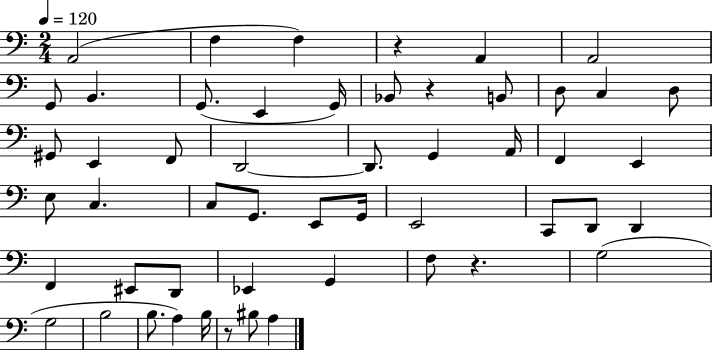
{
  \clef bass
  \numericTimeSignature
  \time 2/4
  \key c \major
  \tempo 4 = 120
  a,2( | f4 f4) | r4 a,4 | a,2 | \break g,8 b,4. | g,8.( e,4 g,16) | bes,8 r4 b,8 | d8 c4 d8 | \break gis,8 e,4 f,8 | d,2~ | d,8. g,4 a,16 | f,4 e,4 | \break e8 c4. | c8 g,8. e,8 g,16 | e,2 | c,8 d,8 d,4 | \break f,4 eis,8 d,8 | ees,4 g,4 | f8 r4. | g2( | \break g2 | b2 | b8. a4) b16 | r8 bis8 a4 | \break \bar "|."
}